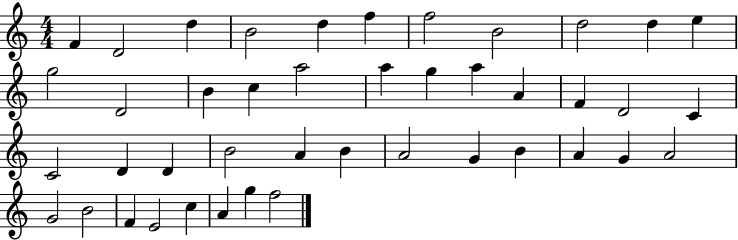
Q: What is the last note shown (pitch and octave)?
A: F5